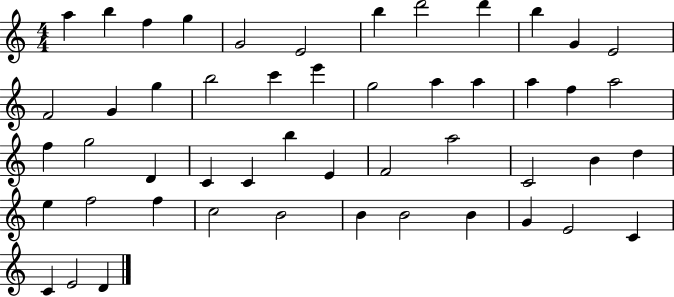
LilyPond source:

{
  \clef treble
  \numericTimeSignature
  \time 4/4
  \key c \major
  a''4 b''4 f''4 g''4 | g'2 e'2 | b''4 d'''2 d'''4 | b''4 g'4 e'2 | \break f'2 g'4 g''4 | b''2 c'''4 e'''4 | g''2 a''4 a''4 | a''4 f''4 a''2 | \break f''4 g''2 d'4 | c'4 c'4 b''4 e'4 | f'2 a''2 | c'2 b'4 d''4 | \break e''4 f''2 f''4 | c''2 b'2 | b'4 b'2 b'4 | g'4 e'2 c'4 | \break c'4 e'2 d'4 | \bar "|."
}